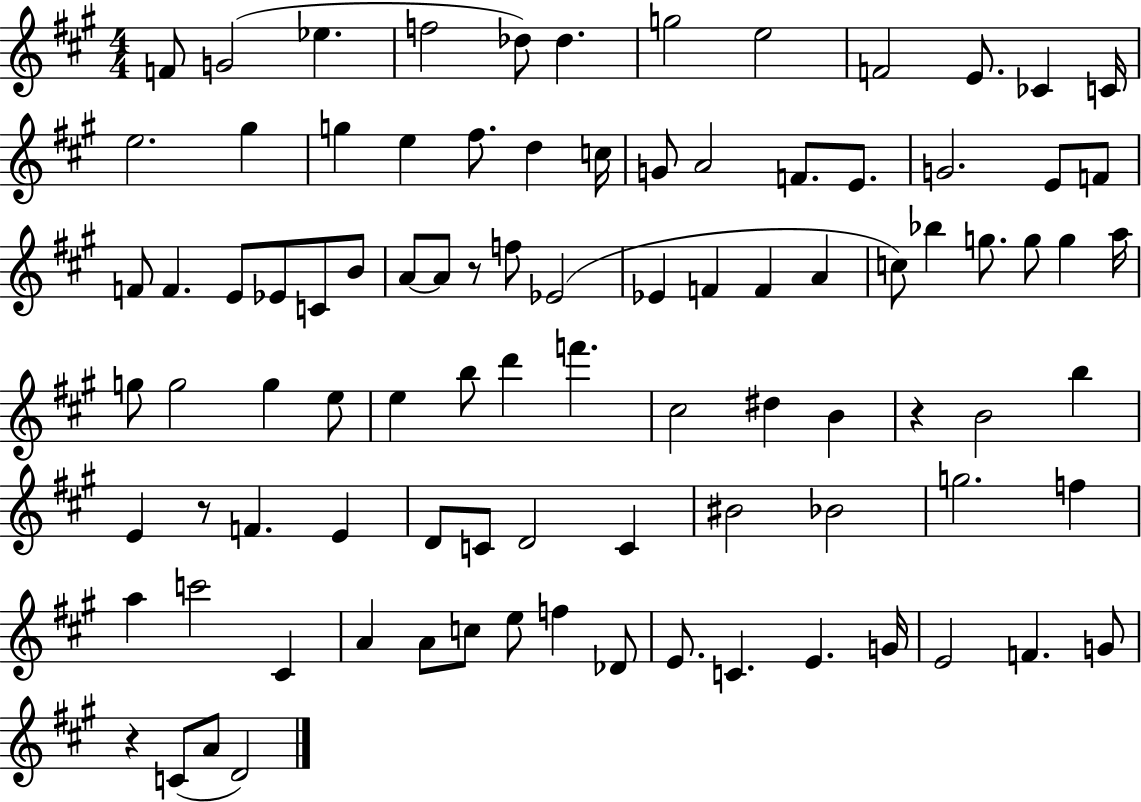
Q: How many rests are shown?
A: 4